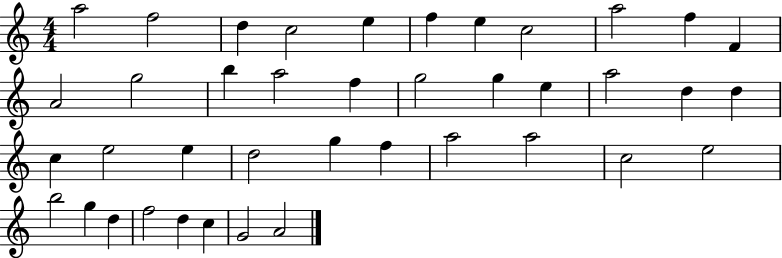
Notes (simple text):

A5/h F5/h D5/q C5/h E5/q F5/q E5/q C5/h A5/h F5/q F4/q A4/h G5/h B5/q A5/h F5/q G5/h G5/q E5/q A5/h D5/q D5/q C5/q E5/h E5/q D5/h G5/q F5/q A5/h A5/h C5/h E5/h B5/h G5/q D5/q F5/h D5/q C5/q G4/h A4/h